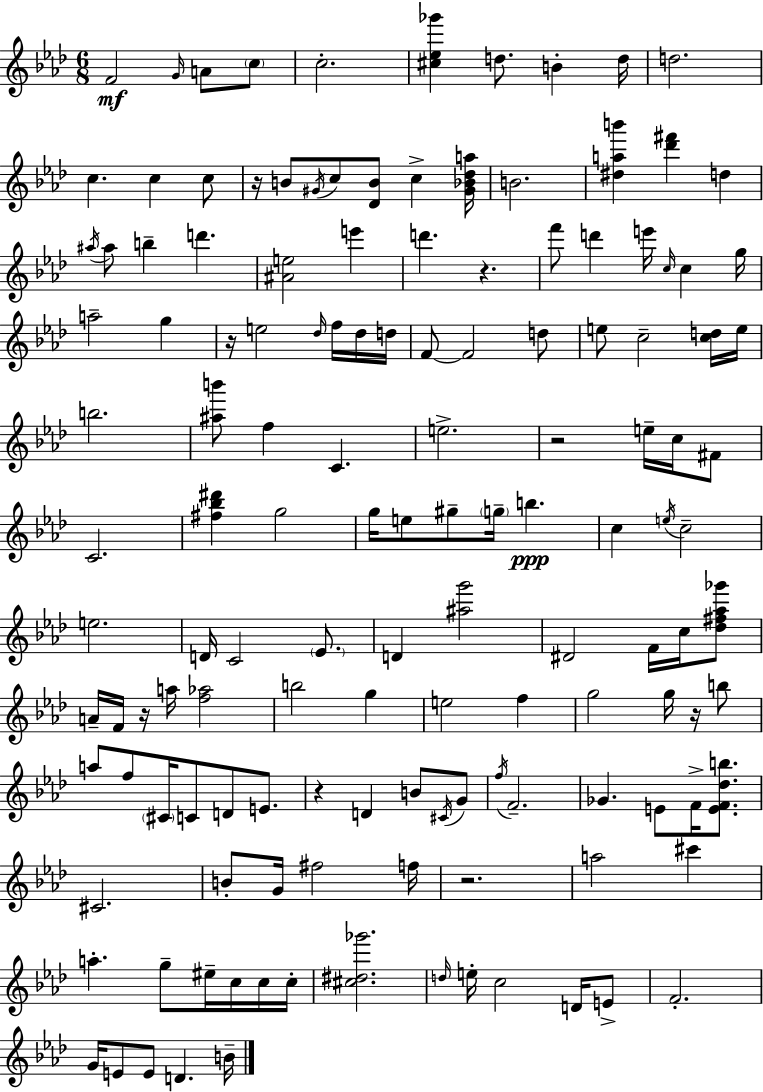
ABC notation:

X:1
T:
M:6/8
L:1/8
K:Fm
!mf!F4 {G/2} =A c | .c6 | [^ce_g']2 =d3/2 .=B2 =d/2 | =d6 |
c3 c2 c | z/2 =B {/^G/2} c [D=B] !accent!c2 [^G_Bd=a]/2 | =B6 | [^d=a=b']2 [_d'^f']2 =d2 |
{/^a/2} ^a !tenuto!=b2 =d'3 | [^A=e]4 =e'2 | =d'3 z3 | f' =d'2 =e'/2 {c/2} c2 g/2 |
!tenuto!=a4 g2 | z/2 =e4 {d/2} f/2 d/2 =d/2 | F- F4 =d | =e !tenuto!c4 [c=d]/2 =e/2 |
=b6 | [^a=b'] f2 C3 | !accent!=e6 | z4 !tenuto!=e/2 c/2 ^F |
C6 | [^fb^d']2 g4 | g/2 =e !tenuto!^g !tenuto!=g/2 !ppp!=b3 | c2 {/=e/2} !tenuto!c4 |
=e6 | =D/2 C4 E3/2 | =D2 [^ag']4 | ^D4 F/2 c/2 [_d^fa_g'] |
!tenuto!=A/2 F/2 z/2 =a/2 [f_a]4 | =b4 g2 | =e4 f2 | g4 g/2 z/2 =b |
=a f ^C/2 =C =D =E3/2 | z2 =D2 =B {/^C/2} G | {/f/2} !tenuto!F6 | _G3 =E !accent!F/2 [=EFd=b]3/2 |
^C6 | .=B G/2 ^f4 =f/2 | z6 | =a4 ^c'2 |
.=a3 !tenuto!g !tenuto!^e/2 c/2 c/2 .c/2 | [^c^d_g']6 | {=d/2} .=e/2 c4 =D/2 !accent!=E | .F6 |
G/2 =E =E =D3 !tenuto!=B/2 |]